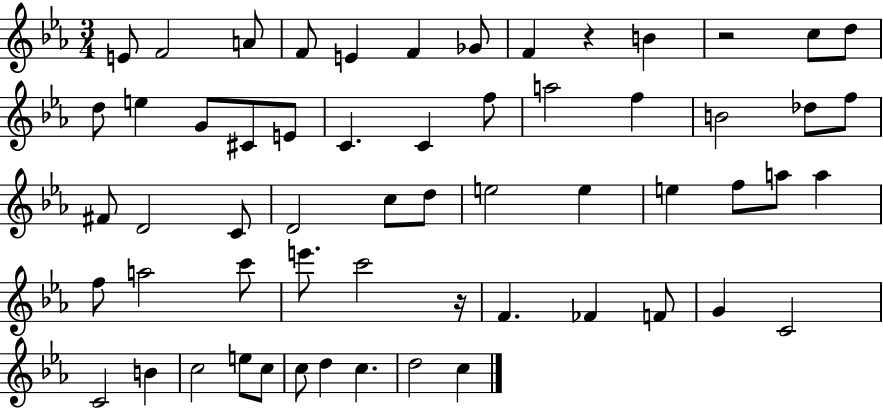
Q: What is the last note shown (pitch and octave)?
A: C5